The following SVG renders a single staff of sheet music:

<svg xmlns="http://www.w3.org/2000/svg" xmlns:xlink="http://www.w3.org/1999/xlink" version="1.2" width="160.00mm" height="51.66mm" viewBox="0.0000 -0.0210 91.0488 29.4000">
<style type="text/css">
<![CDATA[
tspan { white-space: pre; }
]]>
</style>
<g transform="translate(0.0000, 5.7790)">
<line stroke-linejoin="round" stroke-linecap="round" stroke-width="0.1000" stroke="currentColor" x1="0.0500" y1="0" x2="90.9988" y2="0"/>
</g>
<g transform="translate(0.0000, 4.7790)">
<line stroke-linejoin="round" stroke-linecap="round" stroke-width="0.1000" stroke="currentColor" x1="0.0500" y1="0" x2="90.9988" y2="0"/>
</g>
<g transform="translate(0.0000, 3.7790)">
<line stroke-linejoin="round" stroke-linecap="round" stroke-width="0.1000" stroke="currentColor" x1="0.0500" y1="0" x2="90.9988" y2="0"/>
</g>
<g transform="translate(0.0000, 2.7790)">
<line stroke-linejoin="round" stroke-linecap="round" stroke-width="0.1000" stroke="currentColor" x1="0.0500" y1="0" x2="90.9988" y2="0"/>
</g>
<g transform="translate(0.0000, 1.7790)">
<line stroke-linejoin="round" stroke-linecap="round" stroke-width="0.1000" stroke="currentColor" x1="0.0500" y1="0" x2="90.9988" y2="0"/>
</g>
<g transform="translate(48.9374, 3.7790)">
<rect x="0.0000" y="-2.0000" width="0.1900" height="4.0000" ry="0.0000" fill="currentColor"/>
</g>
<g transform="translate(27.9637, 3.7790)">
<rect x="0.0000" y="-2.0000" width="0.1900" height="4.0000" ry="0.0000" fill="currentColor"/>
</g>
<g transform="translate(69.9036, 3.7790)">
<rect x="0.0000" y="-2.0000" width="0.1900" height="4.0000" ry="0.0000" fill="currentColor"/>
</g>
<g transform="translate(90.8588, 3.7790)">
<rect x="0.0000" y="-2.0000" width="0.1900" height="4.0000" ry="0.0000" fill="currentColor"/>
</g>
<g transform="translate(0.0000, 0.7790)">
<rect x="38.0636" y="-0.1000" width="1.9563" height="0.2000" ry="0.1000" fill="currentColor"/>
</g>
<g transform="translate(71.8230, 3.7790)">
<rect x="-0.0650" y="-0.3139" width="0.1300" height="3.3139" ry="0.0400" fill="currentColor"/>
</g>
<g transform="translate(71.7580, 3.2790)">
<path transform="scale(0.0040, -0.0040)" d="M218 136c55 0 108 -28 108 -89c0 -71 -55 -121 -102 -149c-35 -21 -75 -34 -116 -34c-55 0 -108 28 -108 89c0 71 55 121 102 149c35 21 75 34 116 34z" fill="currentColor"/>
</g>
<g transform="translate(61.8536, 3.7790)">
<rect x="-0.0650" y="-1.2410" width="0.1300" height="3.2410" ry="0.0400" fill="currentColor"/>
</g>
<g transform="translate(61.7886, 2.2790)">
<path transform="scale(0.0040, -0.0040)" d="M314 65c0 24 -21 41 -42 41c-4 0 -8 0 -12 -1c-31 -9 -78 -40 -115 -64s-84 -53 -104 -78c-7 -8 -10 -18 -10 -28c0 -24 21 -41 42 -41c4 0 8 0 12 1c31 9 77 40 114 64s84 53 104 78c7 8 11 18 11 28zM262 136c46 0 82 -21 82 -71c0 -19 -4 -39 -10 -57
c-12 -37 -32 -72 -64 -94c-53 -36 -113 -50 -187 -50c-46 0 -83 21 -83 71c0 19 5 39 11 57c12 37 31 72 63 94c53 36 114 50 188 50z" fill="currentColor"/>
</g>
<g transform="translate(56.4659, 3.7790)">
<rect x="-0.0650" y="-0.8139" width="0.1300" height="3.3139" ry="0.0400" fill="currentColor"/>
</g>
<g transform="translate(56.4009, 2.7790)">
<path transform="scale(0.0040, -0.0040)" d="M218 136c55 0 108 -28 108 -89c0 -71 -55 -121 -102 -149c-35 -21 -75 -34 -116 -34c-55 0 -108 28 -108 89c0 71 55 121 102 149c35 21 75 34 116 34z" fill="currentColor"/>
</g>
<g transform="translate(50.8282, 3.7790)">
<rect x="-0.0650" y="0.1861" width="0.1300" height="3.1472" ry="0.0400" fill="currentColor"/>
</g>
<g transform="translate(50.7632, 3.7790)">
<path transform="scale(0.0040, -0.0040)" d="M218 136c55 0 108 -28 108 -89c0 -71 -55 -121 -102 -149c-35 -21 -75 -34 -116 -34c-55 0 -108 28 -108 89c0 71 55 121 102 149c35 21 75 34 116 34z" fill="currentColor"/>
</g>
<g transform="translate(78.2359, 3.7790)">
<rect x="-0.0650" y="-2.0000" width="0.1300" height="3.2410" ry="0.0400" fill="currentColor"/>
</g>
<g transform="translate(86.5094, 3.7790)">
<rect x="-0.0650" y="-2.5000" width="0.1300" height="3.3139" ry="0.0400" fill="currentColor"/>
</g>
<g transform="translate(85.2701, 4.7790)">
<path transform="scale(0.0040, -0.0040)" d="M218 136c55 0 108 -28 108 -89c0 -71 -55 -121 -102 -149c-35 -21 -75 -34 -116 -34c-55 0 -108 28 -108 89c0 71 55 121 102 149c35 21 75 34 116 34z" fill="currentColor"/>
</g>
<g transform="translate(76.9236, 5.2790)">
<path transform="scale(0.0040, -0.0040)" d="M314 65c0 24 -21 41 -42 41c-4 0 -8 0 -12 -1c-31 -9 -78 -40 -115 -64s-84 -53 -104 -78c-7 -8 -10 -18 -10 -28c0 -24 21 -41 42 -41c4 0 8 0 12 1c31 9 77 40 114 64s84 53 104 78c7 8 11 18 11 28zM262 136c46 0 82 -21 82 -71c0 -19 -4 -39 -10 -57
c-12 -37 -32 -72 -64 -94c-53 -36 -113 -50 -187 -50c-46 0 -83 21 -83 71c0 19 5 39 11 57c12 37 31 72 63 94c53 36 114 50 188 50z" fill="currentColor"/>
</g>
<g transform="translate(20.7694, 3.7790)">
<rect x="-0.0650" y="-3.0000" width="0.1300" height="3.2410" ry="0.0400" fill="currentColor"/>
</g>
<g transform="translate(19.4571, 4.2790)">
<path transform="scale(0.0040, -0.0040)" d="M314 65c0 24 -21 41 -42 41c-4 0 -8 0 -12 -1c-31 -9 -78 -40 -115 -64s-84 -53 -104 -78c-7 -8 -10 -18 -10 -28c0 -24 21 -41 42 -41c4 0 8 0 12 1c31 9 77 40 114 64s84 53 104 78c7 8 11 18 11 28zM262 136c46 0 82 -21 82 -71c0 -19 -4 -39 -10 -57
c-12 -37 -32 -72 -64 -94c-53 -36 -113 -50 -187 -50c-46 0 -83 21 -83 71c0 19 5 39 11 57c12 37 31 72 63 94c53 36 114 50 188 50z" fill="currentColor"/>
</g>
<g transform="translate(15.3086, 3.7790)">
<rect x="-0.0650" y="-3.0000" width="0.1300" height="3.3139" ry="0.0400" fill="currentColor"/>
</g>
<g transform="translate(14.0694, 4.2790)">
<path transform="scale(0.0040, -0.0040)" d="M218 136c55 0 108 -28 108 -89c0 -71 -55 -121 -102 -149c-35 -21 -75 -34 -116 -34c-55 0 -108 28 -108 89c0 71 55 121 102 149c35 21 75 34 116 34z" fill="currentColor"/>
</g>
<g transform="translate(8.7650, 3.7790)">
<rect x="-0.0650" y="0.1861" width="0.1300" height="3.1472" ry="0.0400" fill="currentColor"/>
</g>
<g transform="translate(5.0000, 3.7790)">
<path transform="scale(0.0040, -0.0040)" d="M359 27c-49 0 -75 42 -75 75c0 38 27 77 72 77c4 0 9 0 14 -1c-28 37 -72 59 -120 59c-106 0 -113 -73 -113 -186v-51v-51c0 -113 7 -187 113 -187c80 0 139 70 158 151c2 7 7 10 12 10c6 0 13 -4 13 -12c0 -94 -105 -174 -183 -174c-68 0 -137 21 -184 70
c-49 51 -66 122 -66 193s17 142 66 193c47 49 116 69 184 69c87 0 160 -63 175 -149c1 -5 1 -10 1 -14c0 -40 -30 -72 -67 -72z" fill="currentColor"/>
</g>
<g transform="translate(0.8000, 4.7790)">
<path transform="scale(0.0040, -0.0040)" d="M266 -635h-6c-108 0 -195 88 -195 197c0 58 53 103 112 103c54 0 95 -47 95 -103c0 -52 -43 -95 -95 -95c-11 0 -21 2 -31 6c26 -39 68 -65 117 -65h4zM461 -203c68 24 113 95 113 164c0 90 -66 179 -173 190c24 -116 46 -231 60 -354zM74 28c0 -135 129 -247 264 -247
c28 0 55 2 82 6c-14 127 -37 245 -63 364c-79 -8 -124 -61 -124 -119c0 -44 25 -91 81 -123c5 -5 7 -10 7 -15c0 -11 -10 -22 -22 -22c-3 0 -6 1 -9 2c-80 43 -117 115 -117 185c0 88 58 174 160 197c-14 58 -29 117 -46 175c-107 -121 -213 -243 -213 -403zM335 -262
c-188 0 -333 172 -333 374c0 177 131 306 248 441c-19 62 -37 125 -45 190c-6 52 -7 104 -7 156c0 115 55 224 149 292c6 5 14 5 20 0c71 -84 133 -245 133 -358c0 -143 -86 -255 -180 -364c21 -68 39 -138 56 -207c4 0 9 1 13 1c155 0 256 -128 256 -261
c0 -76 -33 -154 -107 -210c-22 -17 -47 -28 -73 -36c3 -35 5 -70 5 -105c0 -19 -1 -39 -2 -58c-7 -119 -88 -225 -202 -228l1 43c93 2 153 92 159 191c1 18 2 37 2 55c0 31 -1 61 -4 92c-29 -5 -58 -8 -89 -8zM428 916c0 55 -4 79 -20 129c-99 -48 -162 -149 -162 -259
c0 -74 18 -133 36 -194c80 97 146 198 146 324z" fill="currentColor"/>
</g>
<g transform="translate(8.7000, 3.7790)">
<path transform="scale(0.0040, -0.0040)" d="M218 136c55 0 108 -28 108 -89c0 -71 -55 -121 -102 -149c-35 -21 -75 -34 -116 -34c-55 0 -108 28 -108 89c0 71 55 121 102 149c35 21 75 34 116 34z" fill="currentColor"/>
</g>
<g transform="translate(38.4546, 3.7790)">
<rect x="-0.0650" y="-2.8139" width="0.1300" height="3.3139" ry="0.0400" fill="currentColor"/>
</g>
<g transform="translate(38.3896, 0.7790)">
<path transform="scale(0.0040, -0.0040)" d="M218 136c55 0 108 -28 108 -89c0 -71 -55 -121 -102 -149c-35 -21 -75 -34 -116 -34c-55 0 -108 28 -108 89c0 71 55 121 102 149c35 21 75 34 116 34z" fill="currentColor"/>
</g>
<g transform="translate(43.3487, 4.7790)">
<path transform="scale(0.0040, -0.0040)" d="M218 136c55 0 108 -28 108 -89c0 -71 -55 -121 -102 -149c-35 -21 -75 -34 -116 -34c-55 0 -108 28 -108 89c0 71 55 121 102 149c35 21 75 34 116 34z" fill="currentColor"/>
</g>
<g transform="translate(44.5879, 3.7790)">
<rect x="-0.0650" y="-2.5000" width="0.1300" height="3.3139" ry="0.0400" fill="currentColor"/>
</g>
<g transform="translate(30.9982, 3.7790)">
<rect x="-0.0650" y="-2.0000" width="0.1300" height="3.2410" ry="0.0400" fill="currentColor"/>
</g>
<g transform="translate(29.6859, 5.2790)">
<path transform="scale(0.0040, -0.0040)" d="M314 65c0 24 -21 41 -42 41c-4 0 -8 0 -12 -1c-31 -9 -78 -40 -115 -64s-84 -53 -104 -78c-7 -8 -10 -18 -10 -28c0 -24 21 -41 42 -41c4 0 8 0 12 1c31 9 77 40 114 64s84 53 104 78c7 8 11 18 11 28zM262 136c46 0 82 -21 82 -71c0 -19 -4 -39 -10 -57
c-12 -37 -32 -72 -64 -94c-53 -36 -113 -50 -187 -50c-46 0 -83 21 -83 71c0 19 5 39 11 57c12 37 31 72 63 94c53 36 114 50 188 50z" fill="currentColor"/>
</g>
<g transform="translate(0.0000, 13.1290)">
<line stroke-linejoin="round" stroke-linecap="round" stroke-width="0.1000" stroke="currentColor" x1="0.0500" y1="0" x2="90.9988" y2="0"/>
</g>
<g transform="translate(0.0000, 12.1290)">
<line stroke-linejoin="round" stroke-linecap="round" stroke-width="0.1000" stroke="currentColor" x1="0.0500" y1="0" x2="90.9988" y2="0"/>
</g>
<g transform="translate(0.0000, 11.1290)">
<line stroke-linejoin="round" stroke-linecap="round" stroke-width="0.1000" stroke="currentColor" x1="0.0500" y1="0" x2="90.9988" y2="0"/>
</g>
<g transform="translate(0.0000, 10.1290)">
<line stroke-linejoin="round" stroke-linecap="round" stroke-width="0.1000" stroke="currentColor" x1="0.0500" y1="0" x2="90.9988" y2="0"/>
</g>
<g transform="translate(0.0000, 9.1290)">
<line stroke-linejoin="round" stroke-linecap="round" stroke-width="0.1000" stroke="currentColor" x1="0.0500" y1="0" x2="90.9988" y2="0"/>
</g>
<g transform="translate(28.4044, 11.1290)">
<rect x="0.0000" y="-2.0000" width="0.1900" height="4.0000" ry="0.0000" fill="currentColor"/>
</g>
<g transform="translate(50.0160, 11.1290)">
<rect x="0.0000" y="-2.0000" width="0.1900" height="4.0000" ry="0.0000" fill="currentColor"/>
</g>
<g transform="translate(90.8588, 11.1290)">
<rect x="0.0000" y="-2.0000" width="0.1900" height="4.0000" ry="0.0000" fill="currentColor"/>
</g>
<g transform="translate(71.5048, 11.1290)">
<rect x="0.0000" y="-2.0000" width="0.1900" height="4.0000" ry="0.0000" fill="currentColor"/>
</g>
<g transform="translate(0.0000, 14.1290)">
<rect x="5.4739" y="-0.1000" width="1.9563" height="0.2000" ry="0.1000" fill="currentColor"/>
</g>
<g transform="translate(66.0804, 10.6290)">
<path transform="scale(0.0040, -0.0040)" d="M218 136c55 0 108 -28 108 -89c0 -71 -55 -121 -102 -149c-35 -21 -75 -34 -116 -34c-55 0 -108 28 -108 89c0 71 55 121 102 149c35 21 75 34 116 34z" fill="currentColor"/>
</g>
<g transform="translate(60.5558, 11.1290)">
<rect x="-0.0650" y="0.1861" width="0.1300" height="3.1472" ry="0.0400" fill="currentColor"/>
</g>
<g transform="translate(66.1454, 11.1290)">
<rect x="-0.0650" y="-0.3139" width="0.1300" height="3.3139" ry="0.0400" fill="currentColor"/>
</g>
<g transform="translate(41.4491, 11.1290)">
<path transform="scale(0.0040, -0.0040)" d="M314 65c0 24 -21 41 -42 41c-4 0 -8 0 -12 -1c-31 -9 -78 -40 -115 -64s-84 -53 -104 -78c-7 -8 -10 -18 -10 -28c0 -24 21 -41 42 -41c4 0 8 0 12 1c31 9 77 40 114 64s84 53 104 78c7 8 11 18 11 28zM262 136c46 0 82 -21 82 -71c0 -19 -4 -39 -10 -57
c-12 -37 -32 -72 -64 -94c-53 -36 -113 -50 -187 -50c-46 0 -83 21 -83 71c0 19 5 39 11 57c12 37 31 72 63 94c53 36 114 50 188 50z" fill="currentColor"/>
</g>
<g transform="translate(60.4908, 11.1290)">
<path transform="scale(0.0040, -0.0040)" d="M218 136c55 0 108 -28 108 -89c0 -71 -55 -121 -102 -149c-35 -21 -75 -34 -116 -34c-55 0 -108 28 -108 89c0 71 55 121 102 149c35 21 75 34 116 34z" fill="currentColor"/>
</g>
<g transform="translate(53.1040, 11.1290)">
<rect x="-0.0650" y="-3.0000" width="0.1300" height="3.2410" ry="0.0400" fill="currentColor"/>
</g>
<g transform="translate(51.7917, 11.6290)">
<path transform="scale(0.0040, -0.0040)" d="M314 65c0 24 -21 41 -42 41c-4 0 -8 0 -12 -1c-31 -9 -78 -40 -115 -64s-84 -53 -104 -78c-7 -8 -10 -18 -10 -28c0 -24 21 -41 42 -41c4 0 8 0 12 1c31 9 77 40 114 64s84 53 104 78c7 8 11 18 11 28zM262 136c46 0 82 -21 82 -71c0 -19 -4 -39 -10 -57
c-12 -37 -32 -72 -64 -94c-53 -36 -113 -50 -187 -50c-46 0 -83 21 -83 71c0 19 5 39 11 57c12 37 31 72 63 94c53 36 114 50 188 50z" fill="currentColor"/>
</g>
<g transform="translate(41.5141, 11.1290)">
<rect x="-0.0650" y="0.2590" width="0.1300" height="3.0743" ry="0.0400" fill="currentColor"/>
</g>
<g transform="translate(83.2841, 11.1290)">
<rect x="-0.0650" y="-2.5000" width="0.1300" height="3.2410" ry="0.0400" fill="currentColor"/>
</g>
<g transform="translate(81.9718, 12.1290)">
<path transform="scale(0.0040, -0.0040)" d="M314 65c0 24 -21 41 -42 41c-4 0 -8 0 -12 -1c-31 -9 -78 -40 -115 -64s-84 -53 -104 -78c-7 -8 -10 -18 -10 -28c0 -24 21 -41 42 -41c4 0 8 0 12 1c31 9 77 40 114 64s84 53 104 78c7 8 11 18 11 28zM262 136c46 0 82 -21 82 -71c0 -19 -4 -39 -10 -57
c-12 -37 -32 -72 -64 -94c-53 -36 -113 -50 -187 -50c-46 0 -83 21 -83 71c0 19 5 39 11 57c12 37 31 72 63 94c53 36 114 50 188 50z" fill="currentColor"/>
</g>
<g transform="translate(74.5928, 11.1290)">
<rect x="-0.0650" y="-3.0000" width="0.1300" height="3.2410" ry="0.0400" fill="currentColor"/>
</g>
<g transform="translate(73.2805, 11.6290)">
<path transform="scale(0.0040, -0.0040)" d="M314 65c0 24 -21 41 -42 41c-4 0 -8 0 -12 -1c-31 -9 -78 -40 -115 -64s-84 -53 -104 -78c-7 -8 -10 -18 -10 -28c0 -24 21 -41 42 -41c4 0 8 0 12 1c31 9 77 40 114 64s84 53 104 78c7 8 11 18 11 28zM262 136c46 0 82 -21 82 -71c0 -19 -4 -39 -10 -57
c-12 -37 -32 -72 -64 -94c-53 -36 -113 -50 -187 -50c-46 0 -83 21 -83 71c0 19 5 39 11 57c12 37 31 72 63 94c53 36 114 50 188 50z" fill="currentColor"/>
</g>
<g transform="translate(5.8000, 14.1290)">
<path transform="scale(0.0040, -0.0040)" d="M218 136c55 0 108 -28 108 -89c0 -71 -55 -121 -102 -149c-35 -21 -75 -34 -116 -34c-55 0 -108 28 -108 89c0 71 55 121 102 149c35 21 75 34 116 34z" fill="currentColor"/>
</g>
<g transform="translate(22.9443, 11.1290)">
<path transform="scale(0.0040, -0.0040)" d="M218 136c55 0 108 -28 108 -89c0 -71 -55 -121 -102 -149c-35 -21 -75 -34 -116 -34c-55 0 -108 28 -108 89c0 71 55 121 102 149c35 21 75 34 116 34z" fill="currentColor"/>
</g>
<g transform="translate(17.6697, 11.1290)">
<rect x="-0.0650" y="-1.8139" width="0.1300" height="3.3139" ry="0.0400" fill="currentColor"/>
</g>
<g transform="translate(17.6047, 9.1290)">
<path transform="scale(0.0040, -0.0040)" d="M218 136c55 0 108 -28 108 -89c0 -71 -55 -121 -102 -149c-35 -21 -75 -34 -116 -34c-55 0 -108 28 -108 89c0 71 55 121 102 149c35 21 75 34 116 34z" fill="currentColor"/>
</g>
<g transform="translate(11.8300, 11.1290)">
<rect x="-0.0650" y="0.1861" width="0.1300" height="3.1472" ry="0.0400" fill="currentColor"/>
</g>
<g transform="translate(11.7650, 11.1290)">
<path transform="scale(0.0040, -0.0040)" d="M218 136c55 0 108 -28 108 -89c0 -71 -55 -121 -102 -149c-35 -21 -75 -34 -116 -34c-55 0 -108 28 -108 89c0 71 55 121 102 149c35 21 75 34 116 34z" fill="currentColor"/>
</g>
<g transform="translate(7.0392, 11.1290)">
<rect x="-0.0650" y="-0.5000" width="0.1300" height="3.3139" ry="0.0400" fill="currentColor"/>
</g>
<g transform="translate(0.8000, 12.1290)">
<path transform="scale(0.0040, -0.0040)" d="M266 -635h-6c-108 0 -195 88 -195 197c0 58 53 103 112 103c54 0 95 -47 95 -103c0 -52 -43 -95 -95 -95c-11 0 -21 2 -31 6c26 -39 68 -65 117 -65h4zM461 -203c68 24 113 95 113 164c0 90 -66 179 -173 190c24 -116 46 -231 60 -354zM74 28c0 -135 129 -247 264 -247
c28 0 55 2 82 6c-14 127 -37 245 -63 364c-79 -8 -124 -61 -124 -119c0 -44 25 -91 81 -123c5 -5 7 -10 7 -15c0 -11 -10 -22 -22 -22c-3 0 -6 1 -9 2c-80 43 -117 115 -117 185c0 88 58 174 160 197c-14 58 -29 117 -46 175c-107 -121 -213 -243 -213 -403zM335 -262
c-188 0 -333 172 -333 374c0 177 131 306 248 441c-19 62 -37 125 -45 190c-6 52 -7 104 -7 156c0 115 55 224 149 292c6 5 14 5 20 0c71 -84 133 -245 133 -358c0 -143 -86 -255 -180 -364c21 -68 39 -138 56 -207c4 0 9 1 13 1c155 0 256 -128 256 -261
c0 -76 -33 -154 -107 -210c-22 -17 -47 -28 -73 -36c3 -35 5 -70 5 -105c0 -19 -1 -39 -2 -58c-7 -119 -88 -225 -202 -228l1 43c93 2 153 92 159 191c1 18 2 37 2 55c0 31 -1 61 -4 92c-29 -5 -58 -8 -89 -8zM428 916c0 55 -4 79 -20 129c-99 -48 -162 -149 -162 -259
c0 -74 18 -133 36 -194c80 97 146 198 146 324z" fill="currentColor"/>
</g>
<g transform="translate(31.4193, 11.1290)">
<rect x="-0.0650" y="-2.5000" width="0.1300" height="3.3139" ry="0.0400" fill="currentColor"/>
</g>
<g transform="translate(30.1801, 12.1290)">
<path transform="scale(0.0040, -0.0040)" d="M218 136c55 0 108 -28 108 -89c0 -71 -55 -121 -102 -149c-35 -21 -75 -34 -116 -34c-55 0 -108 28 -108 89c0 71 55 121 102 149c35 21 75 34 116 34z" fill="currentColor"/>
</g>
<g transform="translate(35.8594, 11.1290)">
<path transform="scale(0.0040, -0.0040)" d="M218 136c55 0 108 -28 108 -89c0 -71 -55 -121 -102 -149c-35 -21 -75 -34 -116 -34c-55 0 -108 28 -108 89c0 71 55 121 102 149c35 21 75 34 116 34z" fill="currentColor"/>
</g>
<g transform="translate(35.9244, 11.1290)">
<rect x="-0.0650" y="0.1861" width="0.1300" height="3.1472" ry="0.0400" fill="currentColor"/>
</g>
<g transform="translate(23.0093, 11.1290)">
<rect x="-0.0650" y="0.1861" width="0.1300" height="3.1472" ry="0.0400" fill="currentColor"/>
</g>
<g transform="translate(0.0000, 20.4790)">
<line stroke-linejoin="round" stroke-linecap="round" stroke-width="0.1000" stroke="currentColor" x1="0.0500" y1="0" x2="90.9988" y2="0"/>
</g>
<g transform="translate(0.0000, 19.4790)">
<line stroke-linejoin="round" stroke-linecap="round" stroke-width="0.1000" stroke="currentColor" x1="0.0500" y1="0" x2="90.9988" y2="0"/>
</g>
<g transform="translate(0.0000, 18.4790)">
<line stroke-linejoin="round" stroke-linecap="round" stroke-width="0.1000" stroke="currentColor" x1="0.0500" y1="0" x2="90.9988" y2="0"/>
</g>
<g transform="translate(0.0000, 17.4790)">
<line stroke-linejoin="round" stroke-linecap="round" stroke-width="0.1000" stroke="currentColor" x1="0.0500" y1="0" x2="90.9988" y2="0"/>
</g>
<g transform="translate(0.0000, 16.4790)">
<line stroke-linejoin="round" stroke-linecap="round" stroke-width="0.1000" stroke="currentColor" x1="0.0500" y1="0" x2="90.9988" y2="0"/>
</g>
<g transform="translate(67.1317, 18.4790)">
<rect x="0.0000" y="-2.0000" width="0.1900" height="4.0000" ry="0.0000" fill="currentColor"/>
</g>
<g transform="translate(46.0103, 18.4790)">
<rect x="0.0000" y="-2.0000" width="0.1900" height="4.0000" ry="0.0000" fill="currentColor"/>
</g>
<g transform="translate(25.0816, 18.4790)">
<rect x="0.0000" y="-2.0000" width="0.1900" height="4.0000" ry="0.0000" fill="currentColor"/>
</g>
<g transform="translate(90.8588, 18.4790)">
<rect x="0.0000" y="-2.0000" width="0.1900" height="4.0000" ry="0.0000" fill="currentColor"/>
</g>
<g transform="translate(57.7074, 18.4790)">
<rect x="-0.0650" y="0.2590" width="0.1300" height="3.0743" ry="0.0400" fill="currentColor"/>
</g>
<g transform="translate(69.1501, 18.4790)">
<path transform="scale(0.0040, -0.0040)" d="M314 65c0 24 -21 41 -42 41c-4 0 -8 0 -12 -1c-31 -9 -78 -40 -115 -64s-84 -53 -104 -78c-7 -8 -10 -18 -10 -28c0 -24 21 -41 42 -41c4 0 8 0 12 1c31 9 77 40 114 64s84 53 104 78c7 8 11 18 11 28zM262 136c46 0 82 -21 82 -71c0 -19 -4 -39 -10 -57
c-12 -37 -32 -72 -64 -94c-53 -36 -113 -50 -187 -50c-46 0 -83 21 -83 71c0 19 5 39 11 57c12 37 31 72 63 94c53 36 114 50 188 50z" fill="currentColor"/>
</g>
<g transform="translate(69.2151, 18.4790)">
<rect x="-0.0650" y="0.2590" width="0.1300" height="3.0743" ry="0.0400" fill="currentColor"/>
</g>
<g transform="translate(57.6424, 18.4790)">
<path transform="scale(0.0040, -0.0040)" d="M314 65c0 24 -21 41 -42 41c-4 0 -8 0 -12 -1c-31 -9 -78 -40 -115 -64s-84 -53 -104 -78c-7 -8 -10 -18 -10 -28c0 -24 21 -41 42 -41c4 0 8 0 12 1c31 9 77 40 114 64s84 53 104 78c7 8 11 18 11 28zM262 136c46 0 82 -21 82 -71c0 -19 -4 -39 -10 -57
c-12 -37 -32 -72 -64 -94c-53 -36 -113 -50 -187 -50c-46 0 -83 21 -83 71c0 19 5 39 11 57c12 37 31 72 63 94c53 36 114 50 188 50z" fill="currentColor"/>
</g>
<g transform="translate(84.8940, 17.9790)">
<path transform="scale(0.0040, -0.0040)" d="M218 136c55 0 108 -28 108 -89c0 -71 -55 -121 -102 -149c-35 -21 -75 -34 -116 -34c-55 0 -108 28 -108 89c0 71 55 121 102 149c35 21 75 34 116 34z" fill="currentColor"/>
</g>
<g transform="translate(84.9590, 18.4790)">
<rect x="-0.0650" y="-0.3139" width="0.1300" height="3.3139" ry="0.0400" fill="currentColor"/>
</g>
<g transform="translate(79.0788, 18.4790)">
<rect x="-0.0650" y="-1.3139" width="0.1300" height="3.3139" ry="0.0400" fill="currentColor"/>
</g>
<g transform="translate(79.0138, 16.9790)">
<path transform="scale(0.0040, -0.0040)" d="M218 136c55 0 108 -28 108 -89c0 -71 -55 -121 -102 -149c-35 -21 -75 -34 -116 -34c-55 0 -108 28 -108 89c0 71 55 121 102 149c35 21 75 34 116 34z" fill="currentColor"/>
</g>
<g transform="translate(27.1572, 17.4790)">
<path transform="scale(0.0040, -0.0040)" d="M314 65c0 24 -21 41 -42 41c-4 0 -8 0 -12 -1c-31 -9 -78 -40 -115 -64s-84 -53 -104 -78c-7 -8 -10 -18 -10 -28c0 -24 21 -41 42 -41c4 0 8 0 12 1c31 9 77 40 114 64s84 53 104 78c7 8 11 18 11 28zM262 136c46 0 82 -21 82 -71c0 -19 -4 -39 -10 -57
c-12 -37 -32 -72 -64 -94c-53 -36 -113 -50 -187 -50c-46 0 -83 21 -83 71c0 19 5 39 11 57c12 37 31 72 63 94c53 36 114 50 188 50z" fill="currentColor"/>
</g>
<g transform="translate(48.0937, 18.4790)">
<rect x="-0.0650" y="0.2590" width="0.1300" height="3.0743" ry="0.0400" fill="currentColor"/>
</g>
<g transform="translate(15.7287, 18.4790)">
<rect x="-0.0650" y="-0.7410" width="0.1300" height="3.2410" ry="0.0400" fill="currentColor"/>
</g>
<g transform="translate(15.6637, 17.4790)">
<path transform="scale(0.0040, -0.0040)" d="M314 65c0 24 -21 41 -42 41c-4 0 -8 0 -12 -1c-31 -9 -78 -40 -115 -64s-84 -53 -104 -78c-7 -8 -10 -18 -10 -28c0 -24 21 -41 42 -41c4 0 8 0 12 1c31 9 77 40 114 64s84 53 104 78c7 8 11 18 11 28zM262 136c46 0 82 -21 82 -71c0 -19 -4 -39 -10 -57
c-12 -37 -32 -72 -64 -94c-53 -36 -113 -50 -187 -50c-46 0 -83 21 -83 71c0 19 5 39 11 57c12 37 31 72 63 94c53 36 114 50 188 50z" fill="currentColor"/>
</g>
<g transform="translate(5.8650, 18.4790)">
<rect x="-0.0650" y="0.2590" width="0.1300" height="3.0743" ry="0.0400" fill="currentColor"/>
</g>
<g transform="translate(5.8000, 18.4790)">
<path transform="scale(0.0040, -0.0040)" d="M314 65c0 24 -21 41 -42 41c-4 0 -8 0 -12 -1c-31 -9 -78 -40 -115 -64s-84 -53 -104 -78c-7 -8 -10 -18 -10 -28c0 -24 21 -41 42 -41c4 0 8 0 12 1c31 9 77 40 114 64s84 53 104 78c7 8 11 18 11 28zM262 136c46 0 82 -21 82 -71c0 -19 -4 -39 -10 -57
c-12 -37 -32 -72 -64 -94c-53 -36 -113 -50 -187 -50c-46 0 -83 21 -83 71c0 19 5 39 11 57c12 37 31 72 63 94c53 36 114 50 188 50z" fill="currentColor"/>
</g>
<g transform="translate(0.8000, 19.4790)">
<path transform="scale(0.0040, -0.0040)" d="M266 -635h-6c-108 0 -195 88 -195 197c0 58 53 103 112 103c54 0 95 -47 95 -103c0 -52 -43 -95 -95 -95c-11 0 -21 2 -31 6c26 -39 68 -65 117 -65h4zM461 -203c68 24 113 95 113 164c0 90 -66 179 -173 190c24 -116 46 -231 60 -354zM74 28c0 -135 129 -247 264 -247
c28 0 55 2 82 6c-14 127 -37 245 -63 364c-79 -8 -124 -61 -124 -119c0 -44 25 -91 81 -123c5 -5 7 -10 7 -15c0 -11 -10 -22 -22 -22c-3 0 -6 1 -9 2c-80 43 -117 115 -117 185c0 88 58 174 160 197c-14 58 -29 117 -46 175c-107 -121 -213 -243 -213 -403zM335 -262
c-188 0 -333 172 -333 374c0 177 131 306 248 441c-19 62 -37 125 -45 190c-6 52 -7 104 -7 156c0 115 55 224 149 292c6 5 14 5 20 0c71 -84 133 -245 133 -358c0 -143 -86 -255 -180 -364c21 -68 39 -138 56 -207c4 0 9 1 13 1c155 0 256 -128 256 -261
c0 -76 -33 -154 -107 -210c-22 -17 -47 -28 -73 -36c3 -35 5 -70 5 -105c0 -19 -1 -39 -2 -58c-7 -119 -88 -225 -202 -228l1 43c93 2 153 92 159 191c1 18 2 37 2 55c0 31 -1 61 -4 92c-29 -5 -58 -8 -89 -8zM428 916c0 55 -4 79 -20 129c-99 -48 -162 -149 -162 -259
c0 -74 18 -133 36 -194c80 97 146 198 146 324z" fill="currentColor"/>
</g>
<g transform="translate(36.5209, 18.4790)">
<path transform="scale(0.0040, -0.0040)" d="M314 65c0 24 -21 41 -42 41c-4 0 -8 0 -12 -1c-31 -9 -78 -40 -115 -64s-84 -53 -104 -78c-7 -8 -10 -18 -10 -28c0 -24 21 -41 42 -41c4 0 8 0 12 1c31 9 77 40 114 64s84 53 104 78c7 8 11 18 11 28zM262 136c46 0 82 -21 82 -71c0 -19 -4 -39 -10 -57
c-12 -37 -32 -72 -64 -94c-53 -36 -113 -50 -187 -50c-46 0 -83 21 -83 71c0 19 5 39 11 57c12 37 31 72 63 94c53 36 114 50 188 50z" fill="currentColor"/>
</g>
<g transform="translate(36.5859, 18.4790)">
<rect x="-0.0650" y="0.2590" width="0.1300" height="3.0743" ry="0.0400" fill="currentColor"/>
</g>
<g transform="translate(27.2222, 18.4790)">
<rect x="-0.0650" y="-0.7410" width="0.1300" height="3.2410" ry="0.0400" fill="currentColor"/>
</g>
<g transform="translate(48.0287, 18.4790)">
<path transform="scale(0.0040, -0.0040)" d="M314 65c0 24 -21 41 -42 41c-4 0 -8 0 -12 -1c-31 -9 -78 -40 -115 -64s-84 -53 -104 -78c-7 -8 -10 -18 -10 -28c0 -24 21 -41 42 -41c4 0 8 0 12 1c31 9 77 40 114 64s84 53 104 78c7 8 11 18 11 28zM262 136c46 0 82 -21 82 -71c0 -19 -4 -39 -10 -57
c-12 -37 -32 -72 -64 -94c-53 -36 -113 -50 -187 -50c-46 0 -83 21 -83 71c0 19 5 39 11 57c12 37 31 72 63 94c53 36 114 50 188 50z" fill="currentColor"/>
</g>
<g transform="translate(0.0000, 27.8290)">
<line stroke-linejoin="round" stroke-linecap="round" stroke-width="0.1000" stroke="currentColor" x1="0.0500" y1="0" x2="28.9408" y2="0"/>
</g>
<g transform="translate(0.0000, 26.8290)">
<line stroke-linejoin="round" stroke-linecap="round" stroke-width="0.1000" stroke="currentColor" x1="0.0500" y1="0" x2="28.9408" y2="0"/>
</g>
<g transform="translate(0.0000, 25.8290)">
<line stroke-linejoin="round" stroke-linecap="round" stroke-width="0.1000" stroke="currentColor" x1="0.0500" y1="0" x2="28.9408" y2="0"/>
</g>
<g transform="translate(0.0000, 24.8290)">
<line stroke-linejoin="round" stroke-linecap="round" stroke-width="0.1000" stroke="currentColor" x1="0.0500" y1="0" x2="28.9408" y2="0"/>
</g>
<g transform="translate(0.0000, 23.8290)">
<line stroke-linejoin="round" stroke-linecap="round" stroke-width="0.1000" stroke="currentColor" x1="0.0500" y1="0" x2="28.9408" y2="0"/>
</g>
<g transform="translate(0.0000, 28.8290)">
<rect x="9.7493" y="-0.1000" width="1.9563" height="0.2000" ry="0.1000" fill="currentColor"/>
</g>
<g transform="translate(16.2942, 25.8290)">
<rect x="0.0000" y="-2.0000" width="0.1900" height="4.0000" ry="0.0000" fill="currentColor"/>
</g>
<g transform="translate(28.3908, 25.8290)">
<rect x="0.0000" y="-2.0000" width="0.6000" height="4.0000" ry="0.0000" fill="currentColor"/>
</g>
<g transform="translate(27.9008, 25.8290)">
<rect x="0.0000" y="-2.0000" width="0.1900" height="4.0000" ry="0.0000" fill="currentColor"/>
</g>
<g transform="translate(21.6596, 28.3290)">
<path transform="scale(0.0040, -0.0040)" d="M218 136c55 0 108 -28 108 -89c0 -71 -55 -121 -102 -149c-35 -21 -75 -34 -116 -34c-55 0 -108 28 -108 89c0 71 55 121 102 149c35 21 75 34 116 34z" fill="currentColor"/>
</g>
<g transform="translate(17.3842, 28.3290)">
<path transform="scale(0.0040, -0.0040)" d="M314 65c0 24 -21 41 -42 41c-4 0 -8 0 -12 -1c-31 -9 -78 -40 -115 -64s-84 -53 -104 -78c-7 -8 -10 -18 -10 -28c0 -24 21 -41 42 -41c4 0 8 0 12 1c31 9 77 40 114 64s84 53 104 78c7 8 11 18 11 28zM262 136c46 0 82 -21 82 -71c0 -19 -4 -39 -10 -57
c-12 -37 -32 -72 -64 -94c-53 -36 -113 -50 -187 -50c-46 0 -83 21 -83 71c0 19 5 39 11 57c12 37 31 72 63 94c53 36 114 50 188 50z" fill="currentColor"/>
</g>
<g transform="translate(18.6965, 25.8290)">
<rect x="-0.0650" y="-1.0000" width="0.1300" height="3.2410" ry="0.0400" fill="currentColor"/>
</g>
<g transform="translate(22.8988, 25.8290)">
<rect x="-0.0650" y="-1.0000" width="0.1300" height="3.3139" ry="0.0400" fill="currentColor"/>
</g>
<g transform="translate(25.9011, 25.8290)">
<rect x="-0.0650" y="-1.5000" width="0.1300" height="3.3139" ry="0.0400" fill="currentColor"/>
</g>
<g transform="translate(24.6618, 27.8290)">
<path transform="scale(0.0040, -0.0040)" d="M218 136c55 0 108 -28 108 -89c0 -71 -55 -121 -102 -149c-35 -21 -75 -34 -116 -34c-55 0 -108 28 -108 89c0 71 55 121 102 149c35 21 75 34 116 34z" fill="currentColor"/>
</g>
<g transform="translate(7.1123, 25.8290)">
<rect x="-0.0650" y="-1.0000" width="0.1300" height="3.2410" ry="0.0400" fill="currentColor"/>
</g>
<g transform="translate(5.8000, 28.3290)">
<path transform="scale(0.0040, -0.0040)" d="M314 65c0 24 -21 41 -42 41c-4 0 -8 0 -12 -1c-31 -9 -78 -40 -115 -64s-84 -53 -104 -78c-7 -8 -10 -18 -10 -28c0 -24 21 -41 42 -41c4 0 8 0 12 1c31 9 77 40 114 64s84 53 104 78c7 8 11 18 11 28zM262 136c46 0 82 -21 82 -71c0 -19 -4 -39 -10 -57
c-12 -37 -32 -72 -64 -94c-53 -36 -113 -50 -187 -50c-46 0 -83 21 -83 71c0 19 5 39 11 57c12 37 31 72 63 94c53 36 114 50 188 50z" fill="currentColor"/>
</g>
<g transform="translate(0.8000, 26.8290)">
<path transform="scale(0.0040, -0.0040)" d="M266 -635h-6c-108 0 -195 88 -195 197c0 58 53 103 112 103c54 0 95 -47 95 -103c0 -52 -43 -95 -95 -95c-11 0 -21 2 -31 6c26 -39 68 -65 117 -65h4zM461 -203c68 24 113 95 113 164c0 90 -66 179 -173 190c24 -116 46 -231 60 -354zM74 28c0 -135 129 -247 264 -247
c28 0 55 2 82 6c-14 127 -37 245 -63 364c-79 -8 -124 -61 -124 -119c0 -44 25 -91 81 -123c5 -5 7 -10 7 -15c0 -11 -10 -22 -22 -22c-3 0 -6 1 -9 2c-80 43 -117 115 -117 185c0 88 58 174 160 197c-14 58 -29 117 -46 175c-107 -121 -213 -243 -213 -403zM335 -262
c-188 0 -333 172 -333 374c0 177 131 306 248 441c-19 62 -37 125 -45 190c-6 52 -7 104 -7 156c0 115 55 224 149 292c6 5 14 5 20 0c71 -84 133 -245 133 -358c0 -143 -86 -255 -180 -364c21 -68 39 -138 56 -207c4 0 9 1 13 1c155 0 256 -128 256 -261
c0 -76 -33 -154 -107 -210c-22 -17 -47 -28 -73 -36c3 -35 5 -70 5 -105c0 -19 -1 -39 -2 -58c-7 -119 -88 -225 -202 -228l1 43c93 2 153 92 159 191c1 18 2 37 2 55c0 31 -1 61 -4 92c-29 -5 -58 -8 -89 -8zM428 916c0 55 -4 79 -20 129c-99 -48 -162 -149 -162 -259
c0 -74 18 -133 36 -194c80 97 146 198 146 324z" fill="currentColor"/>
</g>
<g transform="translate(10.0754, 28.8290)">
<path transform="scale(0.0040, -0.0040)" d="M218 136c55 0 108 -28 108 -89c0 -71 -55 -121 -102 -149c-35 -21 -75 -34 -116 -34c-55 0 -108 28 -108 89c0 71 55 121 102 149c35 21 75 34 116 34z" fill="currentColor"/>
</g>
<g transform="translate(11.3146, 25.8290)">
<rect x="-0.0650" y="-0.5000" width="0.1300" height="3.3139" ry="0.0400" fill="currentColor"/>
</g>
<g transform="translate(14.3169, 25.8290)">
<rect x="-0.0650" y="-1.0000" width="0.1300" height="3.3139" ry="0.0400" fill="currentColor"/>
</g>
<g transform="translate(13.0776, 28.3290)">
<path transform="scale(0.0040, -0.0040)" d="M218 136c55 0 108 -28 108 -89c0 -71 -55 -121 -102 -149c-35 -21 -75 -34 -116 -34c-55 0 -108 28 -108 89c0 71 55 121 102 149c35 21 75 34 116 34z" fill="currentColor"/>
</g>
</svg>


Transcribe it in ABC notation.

X:1
T:
M:C
L:1/8
K:C
B2 A2 A4 | F4 a2 G2 | B2 d2 e4 | c2 F4 G2 |
C2 B2 f2 B2 | G2 B2 B4 | A4 B2 c2 | A4 G4 |
B4 d4 | d4 B4 | B4 B4 | B4 e2 c2 |
D4 C2 D2 | D4 D2 E2 |]